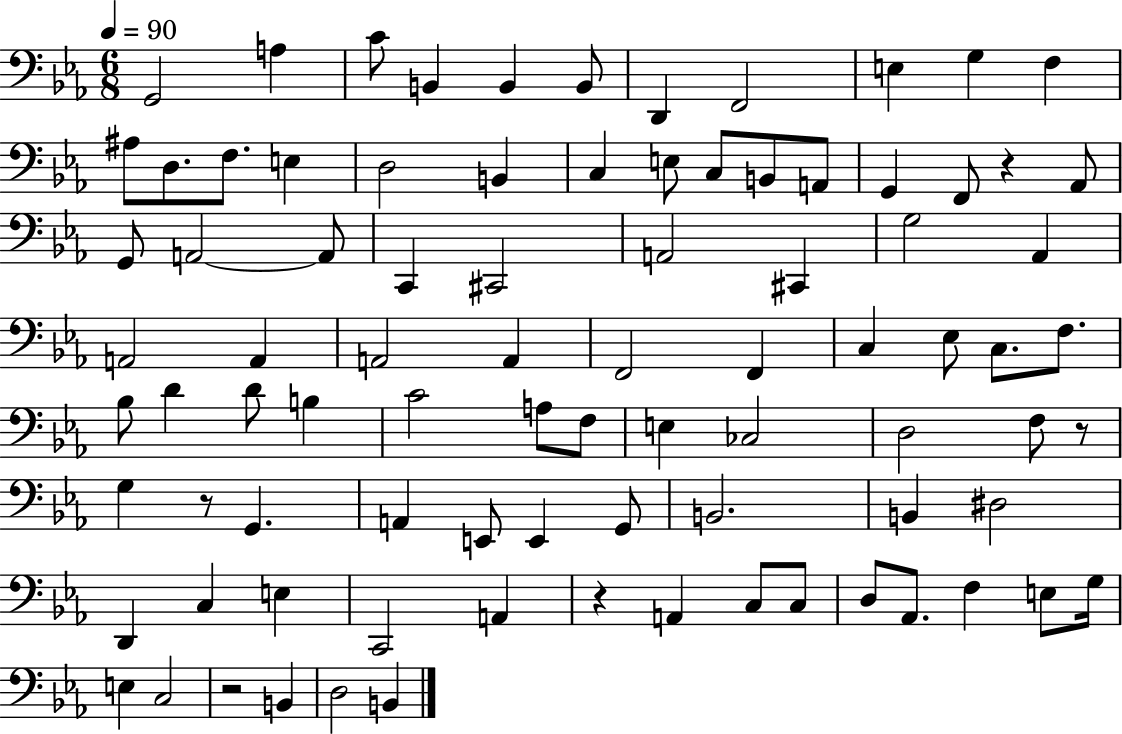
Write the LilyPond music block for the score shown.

{
  \clef bass
  \numericTimeSignature
  \time 6/8
  \key ees \major
  \tempo 4 = 90
  g,2 a4 | c'8 b,4 b,4 b,8 | d,4 f,2 | e4 g4 f4 | \break ais8 d8. f8. e4 | d2 b,4 | c4 e8 c8 b,8 a,8 | g,4 f,8 r4 aes,8 | \break g,8 a,2~ a,8 | c,4 cis,2 | a,2 cis,4 | g2 aes,4 | \break a,2 a,4 | a,2 a,4 | f,2 f,4 | c4 ees8 c8. f8. | \break bes8 d'4 d'8 b4 | c'2 a8 f8 | e4 ces2 | d2 f8 r8 | \break g4 r8 g,4. | a,4 e,8 e,4 g,8 | b,2. | b,4 dis2 | \break d,4 c4 e4 | c,2 a,4 | r4 a,4 c8 c8 | d8 aes,8. f4 e8 g16 | \break e4 c2 | r2 b,4 | d2 b,4 | \bar "|."
}